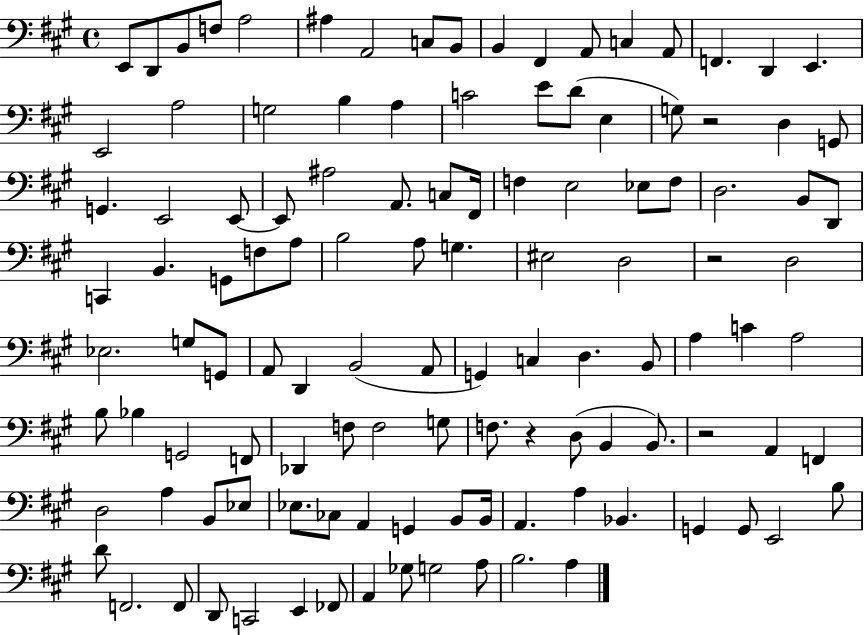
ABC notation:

X:1
T:
M:C
L:1/8
K:A clef=bass
E,, D,, B,, =F, A,4 | ^A,2 =A,,4 =C, B,, | B,,2 F,,2 A,, =C,2 A,, | =F,,3 D,,2 E,,3 |
E,,4 A,4 | =G,4 B,2 A,2 | =C4 E (D E,2 | =G,) z4 D,2 =G,, |
=G,,3 E,,4 E,,- | E,, ^A,4 =A,,3/2 =C, F,,/2 | =F,2 E,4 _E, =F, | D,6 B,, D,, |
=C,,2 B,,3 =G,, =F, A, | B,4 A, =G,3 | ^E,4 D,4 | z4 D,4 |
_E,6 =G, =G,, | A,, D,,2 (B,,4 A,, | =G,,2) =C,2 D,3 B,, | A,2 =C2 A,4 |
B, _B,2 =G,,4 =F,, | _D,,2 =F, =F,4 =G, | =F,3/2 z2 (D, B,,2 B,,3/2) | z4 A,,2 =F,,2 |
D,4 A,2 B,, _E, | _E,3/2 _C, A,,2 =G,,2 B,, B,,/2 | A,,3 A,2 _B,,3 | =G,,2 =G,, E,,4 B, |
D =F,,6 =F,, | D,, =C,,4 E,,2 _F,, | A,,2 _G, =G,4 A, | B,6 A,2 |]